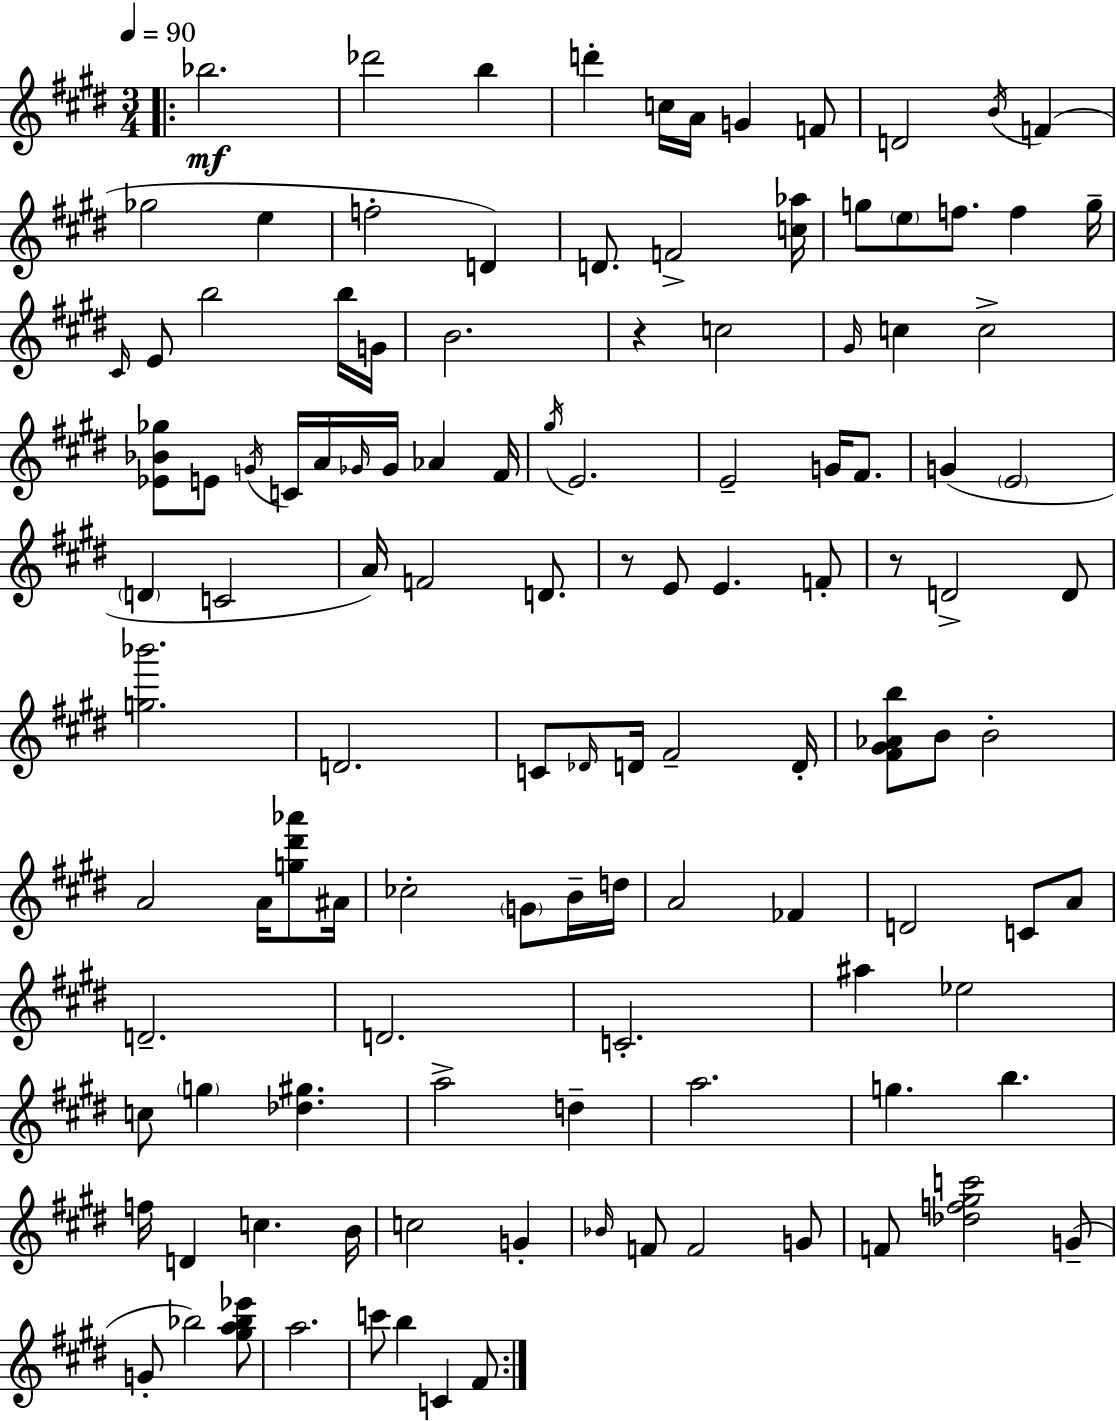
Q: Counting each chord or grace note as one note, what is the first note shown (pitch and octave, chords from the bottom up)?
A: Bb5